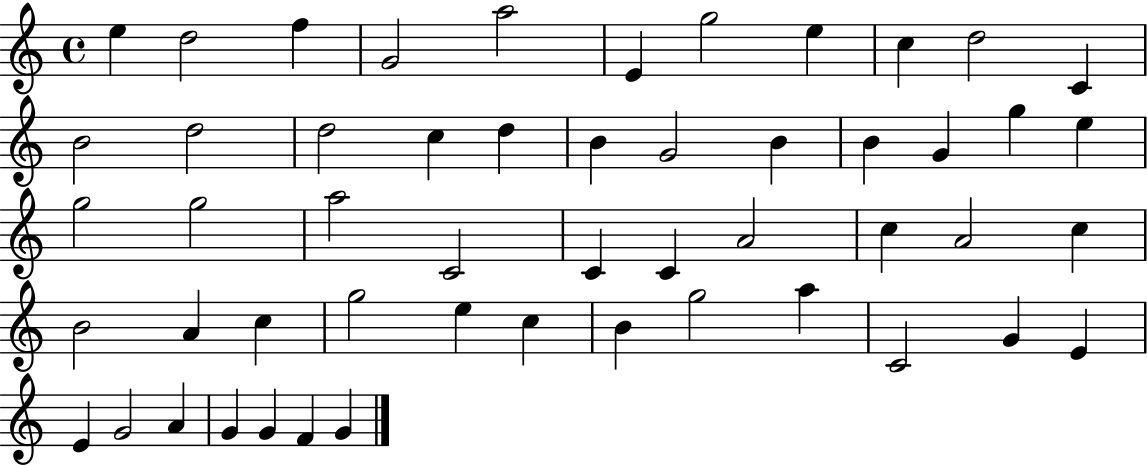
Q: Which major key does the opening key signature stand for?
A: C major